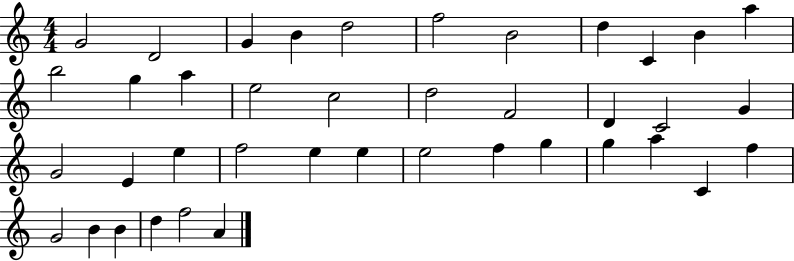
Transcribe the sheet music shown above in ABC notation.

X:1
T:
M:4/4
L:1/8
K:C
G4 D4 | G2 B2 d4 | f4 B4 | d2 C2 B2 a2 |
b4 g2 a2 | e4 c4 | d4 F4 | D2 C4 G2 |
G4 E2 e2 | f4 e2 e2 | e4 f2 g2 | g2 a2 C2 f2 |
G4 B2 B2 | d2 f4 A2 |]